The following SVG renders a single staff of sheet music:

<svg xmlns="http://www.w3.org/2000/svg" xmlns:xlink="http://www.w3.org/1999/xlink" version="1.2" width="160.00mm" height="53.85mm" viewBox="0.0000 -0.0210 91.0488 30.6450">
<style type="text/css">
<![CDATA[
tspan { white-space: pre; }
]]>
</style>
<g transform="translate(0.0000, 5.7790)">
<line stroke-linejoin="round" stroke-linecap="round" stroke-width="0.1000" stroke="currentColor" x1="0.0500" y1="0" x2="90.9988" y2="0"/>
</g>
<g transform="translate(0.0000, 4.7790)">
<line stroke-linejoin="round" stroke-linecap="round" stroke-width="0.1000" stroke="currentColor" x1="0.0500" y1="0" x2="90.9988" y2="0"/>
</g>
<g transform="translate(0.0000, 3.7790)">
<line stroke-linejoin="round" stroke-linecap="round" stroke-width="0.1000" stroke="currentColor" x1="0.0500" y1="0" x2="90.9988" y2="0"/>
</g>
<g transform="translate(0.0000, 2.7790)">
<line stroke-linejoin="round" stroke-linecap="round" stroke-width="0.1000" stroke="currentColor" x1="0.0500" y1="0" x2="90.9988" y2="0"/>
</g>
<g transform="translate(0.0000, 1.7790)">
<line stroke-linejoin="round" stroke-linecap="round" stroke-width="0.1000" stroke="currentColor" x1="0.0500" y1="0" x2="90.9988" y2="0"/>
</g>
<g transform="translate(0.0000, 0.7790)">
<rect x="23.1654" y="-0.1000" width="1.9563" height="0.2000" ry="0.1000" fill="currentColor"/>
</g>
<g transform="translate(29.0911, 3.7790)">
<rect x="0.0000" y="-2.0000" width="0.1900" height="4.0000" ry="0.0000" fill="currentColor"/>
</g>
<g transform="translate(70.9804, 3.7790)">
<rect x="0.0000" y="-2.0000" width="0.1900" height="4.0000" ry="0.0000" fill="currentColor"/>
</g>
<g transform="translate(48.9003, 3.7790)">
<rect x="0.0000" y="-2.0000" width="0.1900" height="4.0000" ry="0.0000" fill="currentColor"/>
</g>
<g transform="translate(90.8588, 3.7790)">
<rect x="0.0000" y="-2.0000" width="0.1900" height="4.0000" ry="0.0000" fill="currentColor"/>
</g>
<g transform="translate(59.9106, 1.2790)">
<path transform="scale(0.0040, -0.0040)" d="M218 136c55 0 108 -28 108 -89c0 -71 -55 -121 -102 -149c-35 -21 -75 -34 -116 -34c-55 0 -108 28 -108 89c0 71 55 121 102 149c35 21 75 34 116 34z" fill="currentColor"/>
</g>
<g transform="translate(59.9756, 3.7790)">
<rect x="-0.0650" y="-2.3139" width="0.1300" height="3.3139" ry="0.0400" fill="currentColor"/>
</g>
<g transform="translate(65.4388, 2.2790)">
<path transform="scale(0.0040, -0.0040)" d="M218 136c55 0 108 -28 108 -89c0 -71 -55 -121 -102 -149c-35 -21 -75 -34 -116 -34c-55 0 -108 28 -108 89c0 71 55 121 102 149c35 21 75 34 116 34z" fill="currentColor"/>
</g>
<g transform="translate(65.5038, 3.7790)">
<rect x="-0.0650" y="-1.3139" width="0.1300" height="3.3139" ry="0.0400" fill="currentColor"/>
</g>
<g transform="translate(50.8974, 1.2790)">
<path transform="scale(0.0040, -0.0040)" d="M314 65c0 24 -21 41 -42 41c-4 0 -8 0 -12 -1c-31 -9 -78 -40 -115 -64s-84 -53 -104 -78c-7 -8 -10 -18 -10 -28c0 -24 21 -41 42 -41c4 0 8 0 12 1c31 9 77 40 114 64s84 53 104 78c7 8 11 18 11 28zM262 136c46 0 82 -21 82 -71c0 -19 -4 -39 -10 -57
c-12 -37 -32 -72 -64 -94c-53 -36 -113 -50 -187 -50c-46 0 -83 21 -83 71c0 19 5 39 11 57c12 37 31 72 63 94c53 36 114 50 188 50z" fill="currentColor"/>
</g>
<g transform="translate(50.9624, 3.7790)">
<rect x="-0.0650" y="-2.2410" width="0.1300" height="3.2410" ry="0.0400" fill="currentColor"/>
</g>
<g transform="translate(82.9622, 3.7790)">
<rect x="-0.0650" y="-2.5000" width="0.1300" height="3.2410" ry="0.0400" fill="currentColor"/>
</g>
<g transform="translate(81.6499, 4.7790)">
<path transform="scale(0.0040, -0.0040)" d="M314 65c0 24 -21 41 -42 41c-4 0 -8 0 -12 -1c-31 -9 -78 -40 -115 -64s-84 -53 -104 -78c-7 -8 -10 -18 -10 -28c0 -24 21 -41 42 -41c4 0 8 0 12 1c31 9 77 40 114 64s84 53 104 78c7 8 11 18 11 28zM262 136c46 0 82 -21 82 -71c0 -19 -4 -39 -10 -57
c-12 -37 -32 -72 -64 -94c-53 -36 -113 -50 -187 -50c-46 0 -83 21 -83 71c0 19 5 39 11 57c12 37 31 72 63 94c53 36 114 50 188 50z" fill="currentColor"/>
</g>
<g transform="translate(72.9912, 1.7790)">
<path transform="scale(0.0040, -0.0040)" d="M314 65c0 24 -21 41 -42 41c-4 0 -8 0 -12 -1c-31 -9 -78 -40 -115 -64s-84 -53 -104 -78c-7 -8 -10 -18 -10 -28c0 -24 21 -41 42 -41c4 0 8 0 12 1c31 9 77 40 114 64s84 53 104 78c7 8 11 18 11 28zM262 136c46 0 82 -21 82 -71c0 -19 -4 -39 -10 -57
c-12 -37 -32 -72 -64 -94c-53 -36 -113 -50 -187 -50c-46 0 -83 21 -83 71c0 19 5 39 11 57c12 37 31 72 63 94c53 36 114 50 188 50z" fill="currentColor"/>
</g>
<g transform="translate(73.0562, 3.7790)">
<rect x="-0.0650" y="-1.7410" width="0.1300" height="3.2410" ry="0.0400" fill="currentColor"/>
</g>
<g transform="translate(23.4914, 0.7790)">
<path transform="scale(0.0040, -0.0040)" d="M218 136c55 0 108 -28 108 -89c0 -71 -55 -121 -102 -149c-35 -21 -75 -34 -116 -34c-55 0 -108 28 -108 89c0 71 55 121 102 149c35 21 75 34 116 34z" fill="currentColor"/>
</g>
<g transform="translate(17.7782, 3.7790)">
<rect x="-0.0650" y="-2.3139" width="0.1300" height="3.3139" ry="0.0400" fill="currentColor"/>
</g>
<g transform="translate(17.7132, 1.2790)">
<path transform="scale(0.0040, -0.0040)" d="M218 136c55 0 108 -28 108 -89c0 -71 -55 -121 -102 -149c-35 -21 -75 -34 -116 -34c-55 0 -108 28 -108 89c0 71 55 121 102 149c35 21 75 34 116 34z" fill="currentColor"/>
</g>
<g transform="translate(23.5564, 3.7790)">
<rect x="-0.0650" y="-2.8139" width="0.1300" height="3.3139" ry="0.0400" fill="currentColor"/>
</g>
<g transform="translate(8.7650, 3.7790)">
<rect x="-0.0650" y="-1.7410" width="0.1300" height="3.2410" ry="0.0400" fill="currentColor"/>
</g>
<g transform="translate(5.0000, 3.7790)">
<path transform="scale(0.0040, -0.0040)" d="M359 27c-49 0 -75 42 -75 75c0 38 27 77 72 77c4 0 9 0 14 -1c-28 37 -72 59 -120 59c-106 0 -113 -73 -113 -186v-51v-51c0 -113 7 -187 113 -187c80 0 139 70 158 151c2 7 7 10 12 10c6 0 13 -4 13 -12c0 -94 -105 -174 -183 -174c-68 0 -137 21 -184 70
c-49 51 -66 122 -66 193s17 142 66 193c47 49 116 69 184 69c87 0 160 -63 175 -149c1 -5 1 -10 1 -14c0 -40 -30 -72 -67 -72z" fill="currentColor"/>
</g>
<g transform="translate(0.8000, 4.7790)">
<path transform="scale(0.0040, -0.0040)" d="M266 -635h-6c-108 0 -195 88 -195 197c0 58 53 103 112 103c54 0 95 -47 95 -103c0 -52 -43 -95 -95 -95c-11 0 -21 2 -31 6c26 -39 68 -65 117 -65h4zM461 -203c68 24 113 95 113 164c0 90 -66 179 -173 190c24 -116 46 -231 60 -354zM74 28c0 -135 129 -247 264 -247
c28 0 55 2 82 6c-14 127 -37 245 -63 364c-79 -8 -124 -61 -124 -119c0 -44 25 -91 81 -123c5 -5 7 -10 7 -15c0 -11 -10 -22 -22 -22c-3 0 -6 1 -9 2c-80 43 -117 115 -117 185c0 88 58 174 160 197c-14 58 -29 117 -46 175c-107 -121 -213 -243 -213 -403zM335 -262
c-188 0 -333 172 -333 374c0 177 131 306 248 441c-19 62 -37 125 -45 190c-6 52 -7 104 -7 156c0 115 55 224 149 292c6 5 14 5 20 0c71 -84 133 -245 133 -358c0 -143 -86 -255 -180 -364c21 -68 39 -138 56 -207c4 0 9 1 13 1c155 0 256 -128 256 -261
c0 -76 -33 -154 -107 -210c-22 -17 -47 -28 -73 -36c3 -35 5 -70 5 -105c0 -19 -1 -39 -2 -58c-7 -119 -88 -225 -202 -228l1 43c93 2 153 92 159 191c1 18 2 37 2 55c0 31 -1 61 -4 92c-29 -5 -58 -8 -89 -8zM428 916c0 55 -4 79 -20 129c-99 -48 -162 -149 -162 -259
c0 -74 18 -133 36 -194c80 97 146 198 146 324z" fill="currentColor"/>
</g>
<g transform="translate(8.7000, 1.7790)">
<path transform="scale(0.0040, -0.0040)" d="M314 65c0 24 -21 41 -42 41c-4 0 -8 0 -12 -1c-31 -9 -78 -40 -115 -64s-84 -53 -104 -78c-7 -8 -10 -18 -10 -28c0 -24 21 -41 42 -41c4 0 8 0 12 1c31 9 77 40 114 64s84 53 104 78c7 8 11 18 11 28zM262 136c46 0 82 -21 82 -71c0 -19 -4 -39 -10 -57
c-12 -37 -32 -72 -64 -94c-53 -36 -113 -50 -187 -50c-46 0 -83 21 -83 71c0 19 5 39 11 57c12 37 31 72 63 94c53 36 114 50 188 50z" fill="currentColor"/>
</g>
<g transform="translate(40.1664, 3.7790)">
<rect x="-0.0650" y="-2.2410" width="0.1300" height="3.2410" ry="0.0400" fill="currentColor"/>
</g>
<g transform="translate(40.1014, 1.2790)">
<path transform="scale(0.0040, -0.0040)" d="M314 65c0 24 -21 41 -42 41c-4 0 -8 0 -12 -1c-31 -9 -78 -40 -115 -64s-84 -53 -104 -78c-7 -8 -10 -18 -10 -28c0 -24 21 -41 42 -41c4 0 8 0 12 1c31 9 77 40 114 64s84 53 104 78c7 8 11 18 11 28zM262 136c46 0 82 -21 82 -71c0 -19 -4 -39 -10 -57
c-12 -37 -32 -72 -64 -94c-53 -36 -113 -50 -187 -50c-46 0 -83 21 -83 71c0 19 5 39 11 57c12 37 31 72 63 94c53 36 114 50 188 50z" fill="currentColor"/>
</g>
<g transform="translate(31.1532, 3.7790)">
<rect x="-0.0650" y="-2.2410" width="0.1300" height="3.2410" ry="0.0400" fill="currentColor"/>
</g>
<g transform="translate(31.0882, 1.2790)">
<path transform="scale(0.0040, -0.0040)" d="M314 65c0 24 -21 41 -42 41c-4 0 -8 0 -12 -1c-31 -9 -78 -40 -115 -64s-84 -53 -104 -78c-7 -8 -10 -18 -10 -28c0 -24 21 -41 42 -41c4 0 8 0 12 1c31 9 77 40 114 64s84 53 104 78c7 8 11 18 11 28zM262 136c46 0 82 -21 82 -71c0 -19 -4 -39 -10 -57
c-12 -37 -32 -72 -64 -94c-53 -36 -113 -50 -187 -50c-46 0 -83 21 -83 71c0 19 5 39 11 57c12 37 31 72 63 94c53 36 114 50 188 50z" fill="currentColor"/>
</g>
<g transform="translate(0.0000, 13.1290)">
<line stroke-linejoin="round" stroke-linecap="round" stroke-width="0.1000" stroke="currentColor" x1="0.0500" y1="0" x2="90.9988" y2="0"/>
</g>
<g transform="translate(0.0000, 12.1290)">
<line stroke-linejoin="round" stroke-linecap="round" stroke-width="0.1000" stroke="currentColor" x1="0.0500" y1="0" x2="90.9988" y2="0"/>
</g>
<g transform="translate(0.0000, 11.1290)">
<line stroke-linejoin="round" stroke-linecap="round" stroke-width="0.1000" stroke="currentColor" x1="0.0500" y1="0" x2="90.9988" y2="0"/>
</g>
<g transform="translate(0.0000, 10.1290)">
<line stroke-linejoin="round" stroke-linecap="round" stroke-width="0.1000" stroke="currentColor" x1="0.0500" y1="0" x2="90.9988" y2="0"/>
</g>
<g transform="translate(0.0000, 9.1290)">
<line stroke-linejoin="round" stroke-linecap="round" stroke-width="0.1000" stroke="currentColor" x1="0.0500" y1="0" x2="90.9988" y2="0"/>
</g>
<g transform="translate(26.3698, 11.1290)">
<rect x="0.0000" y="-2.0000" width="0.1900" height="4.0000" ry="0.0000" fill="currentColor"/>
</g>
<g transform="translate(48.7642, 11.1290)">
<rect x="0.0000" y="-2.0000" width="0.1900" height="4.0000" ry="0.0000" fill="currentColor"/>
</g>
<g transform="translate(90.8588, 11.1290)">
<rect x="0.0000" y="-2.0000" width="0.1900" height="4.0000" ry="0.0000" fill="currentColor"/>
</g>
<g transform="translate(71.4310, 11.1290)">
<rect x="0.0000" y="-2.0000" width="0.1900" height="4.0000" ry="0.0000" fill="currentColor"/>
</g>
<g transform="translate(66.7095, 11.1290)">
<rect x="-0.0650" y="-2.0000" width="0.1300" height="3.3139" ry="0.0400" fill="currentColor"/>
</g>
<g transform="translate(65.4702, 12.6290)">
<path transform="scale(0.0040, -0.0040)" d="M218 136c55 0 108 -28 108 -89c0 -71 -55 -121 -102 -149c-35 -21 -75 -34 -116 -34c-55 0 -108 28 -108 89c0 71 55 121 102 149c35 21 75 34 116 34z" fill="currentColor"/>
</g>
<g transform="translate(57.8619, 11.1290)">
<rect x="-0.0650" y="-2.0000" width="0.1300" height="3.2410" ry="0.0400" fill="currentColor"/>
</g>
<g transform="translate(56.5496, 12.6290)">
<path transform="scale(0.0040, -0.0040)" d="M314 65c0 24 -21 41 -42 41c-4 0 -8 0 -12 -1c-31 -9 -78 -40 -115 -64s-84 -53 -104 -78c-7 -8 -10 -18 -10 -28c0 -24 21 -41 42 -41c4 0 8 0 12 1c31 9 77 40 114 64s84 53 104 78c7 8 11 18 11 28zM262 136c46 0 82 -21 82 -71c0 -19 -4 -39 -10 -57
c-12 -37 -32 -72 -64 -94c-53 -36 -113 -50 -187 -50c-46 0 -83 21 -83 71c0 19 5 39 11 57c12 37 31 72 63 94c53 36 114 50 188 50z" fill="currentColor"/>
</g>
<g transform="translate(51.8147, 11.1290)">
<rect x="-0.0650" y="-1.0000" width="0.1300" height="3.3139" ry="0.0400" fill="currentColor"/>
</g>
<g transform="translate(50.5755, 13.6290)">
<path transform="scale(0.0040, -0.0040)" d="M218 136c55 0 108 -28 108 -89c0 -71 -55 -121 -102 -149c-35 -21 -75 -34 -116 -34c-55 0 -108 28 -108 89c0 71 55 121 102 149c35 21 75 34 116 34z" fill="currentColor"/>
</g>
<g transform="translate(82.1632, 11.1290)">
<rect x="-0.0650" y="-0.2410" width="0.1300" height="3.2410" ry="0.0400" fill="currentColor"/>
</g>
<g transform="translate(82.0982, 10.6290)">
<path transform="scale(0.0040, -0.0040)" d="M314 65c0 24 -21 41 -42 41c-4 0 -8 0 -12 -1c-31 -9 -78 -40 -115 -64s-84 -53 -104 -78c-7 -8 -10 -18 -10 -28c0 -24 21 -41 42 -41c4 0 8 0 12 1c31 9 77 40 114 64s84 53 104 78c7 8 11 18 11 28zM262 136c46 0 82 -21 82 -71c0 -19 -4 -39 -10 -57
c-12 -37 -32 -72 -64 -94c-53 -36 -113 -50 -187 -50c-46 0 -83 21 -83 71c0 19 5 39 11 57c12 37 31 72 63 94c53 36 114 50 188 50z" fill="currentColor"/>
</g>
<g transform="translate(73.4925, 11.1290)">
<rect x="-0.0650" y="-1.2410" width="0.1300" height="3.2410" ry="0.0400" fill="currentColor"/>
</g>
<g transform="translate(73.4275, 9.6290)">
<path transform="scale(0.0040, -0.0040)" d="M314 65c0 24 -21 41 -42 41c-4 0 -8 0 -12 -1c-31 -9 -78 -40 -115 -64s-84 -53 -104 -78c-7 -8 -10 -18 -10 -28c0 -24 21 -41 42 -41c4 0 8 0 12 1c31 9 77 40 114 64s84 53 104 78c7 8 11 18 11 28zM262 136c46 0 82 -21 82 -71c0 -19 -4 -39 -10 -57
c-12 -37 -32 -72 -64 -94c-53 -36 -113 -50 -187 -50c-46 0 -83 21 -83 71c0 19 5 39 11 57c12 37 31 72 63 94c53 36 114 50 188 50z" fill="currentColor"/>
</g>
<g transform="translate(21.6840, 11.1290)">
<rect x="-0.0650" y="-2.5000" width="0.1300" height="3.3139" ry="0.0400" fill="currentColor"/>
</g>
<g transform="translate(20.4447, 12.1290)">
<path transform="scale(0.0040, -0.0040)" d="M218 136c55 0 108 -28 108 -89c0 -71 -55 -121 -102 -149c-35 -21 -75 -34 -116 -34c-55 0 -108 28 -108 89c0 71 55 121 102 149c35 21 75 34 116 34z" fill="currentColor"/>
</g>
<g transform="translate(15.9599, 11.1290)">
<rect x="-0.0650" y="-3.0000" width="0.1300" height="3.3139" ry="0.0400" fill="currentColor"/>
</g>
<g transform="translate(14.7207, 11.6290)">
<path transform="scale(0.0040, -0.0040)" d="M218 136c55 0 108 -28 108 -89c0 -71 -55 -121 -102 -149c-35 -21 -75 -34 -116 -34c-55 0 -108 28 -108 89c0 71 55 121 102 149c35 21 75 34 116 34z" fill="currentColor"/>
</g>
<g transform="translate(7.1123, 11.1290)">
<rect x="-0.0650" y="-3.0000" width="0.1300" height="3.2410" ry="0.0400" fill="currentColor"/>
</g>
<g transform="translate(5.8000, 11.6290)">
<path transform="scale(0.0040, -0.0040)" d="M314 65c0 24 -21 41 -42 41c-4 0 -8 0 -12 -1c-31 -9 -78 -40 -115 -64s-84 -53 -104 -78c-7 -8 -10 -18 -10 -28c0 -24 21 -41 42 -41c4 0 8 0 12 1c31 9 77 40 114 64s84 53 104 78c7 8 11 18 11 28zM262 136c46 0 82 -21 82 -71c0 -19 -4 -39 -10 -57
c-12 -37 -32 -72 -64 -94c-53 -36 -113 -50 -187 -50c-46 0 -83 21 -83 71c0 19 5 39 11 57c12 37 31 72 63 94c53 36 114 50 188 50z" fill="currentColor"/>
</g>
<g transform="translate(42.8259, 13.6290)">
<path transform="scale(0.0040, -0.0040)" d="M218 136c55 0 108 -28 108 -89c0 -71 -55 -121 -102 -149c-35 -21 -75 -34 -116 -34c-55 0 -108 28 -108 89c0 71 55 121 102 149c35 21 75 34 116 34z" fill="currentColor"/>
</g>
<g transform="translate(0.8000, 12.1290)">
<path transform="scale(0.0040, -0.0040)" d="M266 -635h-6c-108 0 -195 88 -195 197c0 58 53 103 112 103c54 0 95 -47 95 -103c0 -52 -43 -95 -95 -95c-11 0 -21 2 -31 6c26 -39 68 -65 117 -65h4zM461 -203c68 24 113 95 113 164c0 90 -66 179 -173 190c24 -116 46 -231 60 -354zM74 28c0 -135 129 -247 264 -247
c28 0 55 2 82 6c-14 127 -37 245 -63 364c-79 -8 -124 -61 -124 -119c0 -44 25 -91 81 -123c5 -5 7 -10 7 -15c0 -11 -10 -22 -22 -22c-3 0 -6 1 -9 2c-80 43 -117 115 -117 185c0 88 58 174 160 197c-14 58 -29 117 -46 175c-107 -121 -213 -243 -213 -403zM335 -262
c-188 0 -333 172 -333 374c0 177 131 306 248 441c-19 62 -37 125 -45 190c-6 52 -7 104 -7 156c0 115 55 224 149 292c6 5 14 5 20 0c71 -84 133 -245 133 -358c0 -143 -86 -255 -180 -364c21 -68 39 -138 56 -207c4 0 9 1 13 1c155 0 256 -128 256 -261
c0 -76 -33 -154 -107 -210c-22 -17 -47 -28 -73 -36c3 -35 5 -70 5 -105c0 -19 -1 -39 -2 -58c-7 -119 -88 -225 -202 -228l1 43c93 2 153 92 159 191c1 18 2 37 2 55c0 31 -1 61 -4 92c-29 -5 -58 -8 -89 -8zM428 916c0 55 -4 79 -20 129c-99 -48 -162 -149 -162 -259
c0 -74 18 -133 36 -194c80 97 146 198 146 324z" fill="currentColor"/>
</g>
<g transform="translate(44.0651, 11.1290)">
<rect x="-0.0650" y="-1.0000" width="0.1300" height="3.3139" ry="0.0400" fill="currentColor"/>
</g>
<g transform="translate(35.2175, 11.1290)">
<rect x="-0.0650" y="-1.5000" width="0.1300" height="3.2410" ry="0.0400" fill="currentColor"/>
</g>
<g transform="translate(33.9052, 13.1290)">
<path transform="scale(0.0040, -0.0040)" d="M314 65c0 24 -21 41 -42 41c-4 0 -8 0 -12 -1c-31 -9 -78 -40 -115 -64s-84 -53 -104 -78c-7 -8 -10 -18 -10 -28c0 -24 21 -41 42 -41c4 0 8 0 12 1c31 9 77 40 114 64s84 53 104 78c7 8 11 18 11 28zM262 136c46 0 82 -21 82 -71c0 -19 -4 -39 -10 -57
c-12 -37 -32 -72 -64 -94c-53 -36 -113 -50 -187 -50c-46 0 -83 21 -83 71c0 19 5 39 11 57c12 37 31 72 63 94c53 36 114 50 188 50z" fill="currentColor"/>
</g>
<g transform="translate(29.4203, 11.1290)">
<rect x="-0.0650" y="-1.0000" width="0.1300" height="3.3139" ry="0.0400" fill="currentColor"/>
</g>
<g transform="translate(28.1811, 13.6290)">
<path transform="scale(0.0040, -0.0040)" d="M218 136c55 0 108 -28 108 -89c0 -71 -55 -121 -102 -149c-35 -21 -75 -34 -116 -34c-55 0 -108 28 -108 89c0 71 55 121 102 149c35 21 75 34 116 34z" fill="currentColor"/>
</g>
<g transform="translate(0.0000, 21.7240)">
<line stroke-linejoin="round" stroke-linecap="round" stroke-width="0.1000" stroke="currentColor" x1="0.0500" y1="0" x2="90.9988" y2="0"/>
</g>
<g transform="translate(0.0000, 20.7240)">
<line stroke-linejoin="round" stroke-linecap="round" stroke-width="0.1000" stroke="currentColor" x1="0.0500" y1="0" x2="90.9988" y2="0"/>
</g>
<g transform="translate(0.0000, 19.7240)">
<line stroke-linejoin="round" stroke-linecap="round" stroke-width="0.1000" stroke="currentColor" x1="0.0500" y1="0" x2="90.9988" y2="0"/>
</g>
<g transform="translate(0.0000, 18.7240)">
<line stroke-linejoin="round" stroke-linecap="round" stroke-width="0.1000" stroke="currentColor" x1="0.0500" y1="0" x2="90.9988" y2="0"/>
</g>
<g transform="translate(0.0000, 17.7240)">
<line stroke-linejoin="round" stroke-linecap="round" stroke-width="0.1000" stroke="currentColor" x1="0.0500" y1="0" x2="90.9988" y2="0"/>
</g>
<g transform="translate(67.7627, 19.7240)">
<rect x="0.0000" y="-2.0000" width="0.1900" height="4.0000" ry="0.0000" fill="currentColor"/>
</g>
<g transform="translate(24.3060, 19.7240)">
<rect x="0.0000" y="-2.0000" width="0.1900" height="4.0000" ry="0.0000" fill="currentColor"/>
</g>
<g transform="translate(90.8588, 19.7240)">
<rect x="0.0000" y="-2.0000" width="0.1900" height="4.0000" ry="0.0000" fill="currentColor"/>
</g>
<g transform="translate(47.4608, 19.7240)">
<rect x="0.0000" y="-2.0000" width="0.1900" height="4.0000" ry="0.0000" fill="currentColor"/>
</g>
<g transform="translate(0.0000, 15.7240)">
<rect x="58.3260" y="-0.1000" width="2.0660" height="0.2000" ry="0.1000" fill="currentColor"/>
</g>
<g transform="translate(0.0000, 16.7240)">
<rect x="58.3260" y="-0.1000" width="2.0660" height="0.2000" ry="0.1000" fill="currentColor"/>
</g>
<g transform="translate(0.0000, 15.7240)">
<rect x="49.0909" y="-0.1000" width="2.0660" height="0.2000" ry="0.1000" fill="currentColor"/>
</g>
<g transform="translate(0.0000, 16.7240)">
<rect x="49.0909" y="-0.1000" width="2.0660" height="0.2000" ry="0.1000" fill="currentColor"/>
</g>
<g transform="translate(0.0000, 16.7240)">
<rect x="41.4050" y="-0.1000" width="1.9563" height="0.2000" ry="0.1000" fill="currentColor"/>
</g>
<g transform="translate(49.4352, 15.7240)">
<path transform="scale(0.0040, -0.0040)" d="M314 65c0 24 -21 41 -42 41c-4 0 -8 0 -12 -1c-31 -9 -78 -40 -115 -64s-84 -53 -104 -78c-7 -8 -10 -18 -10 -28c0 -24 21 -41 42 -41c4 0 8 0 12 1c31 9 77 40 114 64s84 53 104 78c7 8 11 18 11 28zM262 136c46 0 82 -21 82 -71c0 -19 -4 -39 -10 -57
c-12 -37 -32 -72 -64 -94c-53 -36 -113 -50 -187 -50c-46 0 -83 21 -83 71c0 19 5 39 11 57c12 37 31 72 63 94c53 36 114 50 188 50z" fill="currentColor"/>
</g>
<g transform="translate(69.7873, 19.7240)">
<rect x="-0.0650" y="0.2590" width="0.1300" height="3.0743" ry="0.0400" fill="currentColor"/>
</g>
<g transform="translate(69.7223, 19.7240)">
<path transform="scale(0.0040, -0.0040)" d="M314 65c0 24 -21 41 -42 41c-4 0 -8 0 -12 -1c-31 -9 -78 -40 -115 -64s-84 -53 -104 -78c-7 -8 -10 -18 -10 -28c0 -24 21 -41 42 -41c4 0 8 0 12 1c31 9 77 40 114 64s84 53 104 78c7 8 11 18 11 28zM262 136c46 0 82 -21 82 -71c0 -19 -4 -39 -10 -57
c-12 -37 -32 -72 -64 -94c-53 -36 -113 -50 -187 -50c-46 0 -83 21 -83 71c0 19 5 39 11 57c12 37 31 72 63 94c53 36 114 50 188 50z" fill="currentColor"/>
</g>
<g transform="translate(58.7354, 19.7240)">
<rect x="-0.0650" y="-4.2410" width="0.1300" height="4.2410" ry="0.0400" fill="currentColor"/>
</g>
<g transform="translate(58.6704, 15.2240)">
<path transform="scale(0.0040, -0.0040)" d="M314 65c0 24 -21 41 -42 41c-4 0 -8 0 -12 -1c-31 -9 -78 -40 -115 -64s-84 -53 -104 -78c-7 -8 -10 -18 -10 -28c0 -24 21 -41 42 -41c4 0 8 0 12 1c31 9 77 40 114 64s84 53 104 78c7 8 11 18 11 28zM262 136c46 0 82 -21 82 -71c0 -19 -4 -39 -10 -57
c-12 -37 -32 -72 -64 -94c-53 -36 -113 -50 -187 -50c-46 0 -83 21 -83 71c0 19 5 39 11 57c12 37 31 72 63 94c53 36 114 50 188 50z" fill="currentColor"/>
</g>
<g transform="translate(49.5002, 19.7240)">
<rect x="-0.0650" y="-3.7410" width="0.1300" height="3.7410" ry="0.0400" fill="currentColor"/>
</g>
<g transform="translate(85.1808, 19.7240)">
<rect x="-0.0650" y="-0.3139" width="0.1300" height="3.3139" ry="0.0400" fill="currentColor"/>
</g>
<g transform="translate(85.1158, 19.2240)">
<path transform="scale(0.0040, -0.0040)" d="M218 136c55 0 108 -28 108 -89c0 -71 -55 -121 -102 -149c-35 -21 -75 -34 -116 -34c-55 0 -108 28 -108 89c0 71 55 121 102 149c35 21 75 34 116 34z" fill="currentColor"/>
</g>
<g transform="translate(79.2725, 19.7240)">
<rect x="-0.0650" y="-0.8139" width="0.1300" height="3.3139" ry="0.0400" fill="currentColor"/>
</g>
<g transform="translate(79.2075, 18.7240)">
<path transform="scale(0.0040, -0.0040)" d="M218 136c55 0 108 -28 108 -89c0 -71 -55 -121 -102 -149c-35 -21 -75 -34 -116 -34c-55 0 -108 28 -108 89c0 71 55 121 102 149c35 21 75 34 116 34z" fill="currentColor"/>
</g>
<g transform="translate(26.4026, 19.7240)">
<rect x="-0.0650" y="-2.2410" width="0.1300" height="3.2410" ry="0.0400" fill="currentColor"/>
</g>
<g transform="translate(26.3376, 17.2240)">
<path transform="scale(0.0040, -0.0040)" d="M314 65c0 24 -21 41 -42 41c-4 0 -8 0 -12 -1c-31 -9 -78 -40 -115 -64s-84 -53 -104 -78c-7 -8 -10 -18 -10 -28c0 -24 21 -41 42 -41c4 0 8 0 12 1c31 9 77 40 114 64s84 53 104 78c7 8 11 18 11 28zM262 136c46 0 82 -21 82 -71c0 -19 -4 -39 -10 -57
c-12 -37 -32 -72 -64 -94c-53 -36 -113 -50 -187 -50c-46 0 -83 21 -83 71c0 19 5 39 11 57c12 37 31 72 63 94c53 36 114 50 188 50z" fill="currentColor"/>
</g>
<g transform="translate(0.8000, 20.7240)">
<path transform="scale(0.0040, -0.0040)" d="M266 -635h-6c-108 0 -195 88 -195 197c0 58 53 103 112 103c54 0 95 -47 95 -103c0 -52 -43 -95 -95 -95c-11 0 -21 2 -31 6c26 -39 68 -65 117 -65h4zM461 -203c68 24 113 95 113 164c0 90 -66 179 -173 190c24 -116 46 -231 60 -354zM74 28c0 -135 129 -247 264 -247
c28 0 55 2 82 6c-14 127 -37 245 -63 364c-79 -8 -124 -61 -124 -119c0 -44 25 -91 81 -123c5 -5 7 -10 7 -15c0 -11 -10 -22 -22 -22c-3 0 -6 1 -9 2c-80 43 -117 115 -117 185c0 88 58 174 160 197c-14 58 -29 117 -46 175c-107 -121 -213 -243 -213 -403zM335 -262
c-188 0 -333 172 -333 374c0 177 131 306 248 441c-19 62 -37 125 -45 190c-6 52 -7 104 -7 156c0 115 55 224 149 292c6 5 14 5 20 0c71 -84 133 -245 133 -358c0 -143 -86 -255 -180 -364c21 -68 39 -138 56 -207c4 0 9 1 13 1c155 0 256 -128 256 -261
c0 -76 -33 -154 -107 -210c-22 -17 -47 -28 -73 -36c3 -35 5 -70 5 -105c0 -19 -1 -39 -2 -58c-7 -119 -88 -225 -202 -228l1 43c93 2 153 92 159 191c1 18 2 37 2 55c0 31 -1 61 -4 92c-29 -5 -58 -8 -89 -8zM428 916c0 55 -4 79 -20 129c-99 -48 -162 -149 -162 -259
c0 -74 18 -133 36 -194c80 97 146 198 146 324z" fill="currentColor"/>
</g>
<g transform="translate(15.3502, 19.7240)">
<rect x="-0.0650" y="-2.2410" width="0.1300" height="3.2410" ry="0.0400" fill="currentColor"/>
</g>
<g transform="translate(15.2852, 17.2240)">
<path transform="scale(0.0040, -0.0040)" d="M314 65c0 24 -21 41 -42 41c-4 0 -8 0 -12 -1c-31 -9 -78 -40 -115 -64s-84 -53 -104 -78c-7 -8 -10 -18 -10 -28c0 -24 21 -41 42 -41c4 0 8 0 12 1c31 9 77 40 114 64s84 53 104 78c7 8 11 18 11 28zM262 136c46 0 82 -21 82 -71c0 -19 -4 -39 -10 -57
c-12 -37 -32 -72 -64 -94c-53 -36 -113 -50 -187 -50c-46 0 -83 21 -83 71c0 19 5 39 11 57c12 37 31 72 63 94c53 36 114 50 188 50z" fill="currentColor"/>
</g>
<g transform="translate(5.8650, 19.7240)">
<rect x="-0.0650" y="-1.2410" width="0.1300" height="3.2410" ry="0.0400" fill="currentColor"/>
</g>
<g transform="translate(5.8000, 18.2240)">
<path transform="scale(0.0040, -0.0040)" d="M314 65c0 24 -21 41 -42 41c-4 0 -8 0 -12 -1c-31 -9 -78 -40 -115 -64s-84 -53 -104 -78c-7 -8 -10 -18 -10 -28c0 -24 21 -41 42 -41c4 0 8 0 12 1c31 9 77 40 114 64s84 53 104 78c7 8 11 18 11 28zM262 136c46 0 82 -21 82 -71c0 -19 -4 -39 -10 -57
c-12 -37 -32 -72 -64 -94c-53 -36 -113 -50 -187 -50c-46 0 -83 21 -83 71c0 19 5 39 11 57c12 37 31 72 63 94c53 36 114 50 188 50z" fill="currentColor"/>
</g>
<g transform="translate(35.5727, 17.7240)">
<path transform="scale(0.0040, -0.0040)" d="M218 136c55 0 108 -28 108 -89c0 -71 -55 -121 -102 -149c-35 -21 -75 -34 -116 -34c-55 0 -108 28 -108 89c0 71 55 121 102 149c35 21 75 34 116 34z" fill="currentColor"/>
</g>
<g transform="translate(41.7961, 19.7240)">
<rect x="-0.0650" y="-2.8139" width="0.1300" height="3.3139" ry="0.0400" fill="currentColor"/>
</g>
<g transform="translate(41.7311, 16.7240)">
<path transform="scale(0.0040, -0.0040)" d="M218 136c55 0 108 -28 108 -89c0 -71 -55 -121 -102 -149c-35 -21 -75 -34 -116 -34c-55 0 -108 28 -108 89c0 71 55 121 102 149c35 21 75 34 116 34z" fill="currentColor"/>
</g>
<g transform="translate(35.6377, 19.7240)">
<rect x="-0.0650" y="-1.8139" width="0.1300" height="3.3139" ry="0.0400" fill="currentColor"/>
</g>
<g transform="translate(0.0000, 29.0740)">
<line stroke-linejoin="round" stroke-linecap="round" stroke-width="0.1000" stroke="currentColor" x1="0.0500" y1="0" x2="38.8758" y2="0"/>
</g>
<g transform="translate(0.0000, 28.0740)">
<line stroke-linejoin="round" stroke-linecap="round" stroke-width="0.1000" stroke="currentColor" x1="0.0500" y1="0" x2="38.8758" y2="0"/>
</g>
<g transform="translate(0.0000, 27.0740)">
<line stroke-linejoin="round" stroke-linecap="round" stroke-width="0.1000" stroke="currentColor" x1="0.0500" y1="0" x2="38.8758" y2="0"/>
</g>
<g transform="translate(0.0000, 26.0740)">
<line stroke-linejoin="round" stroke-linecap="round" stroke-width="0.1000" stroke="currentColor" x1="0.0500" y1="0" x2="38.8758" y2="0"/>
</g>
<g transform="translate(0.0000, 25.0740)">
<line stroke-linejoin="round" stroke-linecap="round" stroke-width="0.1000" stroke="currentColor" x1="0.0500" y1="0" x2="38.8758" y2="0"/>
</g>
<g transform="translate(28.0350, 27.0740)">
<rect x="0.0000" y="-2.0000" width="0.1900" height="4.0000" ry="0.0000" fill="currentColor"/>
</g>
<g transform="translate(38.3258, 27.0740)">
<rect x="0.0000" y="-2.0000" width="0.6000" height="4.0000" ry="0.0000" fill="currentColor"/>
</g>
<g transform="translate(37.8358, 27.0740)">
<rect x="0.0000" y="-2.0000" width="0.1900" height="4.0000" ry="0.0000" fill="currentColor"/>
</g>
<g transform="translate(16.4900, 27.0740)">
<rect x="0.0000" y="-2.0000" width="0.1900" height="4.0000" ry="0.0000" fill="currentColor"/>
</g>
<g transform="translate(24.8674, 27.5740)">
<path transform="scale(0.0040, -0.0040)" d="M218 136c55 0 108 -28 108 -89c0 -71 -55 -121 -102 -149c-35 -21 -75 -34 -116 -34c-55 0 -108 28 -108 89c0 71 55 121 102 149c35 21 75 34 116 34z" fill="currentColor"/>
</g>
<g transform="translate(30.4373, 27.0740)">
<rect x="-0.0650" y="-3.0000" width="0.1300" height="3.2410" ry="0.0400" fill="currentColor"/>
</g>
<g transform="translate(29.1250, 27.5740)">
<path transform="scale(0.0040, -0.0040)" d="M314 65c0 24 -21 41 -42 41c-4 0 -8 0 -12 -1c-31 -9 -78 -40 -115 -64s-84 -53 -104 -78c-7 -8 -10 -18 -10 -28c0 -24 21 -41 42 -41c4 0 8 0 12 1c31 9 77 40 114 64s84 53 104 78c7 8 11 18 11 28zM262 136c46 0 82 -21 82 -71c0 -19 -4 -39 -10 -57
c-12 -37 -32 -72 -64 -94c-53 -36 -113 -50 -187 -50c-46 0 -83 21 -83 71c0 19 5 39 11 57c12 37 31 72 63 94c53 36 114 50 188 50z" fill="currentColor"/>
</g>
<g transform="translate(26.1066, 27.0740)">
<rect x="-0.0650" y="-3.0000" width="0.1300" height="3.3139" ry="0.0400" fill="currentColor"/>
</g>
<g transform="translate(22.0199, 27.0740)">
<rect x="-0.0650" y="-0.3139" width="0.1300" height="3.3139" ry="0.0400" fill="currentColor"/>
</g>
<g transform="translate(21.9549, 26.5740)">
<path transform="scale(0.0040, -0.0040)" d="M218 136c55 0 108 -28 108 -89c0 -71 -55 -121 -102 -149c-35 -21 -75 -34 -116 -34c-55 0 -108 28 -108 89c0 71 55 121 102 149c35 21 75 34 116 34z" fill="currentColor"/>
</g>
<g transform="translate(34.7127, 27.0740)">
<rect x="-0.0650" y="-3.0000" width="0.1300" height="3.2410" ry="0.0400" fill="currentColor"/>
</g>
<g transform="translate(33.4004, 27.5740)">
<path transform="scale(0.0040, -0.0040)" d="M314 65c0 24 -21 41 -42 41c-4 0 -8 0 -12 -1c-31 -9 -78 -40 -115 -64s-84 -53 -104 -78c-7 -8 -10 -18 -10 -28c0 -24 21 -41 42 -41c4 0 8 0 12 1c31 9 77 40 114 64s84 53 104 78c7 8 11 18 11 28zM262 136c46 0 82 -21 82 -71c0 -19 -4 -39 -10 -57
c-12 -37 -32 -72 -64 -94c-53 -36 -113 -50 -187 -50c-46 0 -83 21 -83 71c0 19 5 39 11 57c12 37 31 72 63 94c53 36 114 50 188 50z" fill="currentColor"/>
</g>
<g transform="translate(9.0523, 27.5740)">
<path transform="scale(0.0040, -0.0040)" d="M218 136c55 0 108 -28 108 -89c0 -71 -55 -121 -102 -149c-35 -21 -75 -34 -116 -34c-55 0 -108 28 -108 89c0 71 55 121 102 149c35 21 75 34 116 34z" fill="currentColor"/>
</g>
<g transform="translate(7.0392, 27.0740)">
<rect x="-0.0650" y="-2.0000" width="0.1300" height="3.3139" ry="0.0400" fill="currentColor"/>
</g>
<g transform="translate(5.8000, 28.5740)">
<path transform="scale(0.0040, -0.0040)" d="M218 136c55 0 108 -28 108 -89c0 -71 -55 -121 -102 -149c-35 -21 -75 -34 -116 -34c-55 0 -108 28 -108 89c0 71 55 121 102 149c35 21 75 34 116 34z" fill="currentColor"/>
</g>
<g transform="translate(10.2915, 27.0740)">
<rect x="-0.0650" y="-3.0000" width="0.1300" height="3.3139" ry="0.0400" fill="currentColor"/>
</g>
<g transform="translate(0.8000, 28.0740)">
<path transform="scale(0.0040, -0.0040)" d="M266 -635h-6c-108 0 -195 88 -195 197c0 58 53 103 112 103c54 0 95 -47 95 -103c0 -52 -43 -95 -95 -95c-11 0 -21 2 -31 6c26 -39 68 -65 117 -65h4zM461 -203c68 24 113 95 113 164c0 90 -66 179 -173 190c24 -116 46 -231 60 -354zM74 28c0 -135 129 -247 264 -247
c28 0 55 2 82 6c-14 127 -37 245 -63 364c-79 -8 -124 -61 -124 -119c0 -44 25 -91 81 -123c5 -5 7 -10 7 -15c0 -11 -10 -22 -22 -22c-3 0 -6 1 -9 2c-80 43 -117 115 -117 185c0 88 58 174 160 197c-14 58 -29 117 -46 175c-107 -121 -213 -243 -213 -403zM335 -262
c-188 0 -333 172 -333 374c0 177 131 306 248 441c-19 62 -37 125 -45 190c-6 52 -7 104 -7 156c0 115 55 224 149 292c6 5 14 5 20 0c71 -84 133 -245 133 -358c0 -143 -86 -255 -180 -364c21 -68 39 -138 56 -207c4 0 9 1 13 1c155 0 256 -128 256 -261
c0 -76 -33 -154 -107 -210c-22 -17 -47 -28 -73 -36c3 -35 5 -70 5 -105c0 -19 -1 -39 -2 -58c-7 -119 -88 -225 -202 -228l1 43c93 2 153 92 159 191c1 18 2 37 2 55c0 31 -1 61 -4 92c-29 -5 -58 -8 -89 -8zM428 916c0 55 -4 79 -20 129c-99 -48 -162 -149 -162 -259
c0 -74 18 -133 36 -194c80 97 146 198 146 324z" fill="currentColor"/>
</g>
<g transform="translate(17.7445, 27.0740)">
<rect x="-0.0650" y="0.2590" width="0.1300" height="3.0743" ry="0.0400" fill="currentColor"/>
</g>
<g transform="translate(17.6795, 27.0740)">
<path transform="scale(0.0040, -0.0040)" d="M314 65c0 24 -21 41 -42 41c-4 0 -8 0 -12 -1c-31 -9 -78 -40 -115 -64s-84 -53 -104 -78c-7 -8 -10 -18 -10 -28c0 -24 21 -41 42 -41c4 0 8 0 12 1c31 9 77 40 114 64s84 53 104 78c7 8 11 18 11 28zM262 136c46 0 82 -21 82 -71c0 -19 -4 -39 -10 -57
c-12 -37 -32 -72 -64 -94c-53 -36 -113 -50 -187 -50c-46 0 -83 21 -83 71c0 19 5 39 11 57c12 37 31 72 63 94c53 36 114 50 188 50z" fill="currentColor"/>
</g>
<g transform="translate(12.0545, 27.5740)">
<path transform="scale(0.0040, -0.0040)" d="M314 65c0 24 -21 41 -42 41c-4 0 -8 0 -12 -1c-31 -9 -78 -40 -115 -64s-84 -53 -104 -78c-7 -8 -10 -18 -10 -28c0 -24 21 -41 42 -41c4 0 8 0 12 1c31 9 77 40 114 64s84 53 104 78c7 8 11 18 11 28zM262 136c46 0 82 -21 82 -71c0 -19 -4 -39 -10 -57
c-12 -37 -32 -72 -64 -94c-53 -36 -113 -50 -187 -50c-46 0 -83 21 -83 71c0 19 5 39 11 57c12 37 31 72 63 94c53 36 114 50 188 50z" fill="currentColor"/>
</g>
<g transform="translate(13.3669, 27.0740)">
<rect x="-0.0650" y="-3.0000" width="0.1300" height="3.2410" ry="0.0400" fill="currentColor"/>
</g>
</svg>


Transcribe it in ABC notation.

X:1
T:
M:C
L:1/8
K:C
f4 g2 a2 | g4 g4 | g4 g2 e2 | f4 G4 |
A4 A2 G2 | D2 E4 D2 | D2 F4 F2 | e4 c4 |
e4 g4 | g4 f2 a2 | c'4 d'4 | B4 d2 c2 |
F2 A2 A4 | B4 c2 A2 | A4 A4 |]